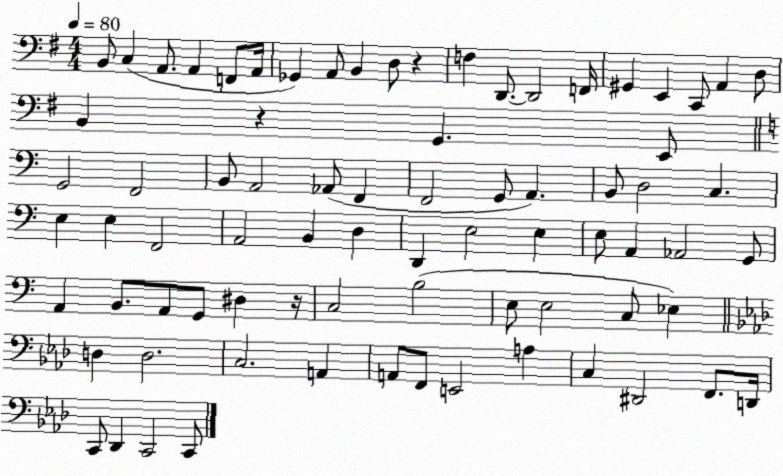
X:1
T:
M:4/4
L:1/8
Q:1/4=80
K:G clef=bass
B,, (C,2 A,,3/2 A,,2 =F,, A,,/2 | _G,,2) A,, B,,2 D, z2 | =F,2 D,,3/2- D,,4 =F,,/2 | ^G,,2 E,,2 C,, A,,2 D, |
B,,2 z2 G,,3 E,, ||
K:C clef=bass
G,,4 F,,4 | B,, A,,4 (_A,, F,,2 | F,,4 G,, A,,3) | B,, D,4 C,3 |
E,2 E,2 F,,4 | A,,4 B,,2 D,2 | D,,2 E,4 E,2 | E, A,,2 _A,,4 G,, |
A,,2 B,,3/2 A,, G,, ^D,2 z/2 | C,4 (B,4 | E, E,4 C, _E,2) ||
K:Ab clef=bass
=D,2 =D,6 | C,6 =A,,2 | =A,, F,, =E,,4 =A,2 | C,2 ^D,,4 F,,3/2 =D,,/2 |
C,, D,,2 C,,4 C,, |]